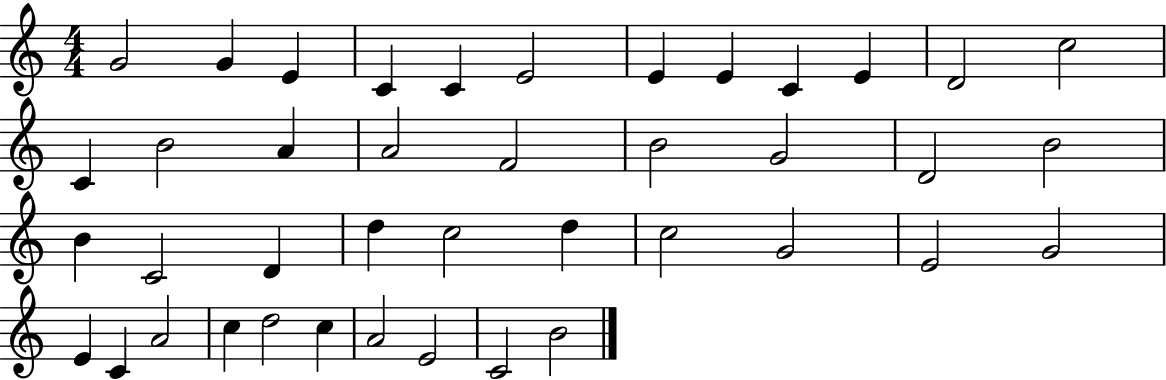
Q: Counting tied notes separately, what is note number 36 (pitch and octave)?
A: D5